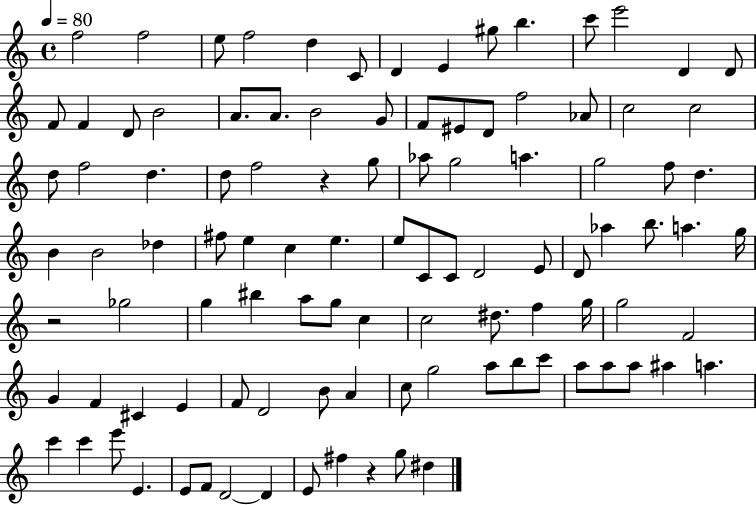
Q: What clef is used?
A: treble